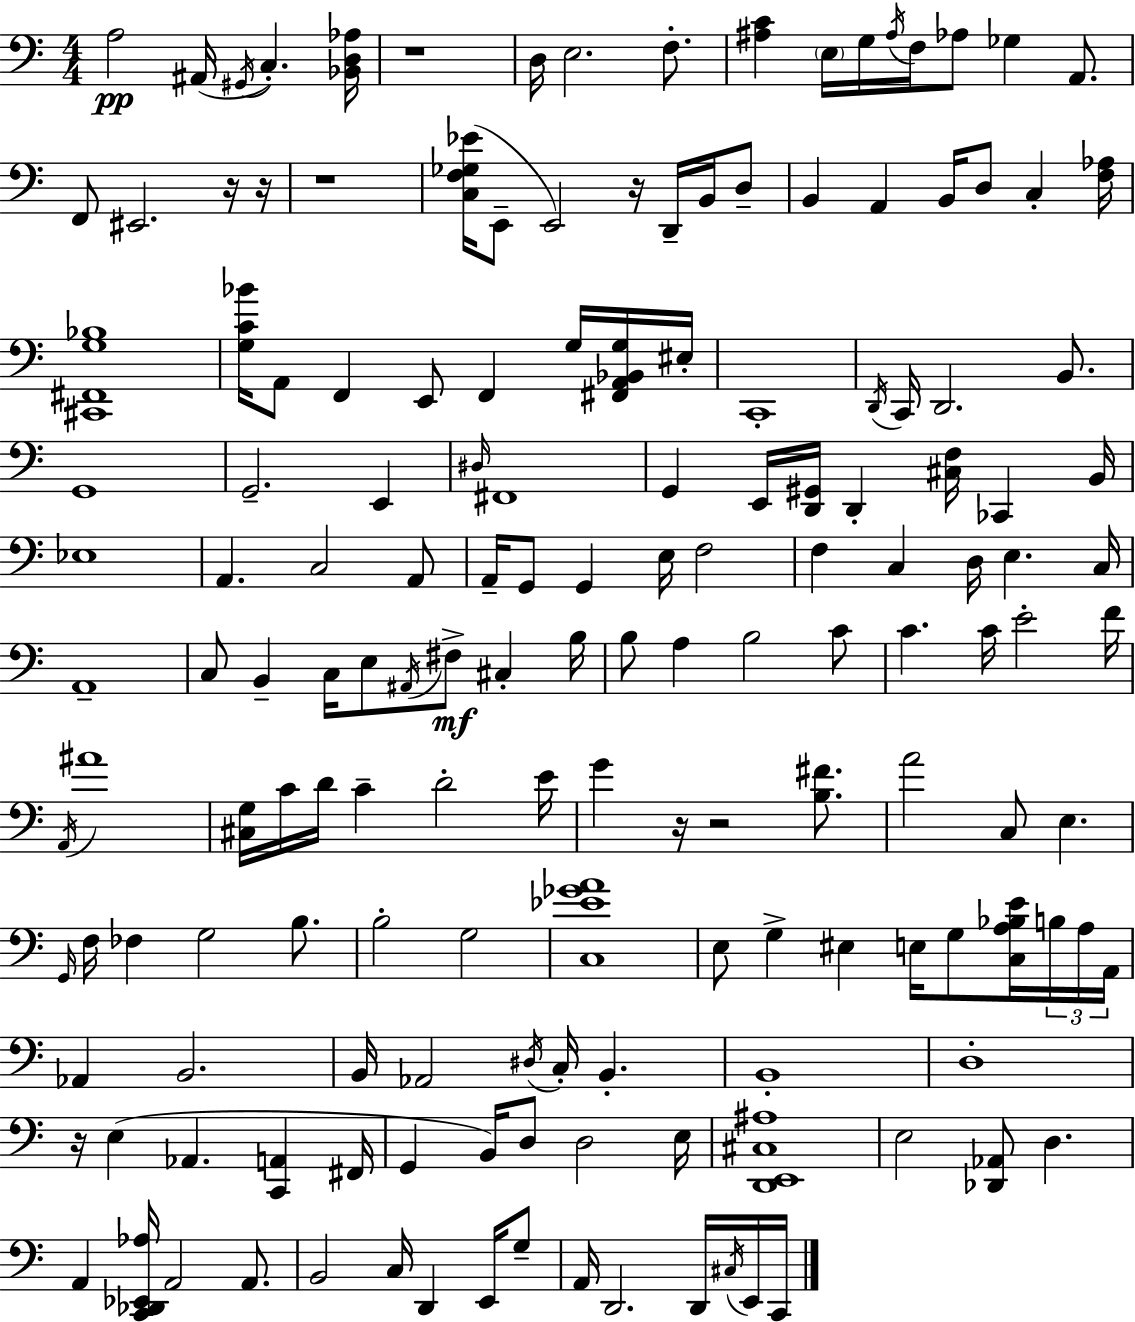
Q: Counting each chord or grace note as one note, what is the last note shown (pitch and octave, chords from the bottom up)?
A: C2